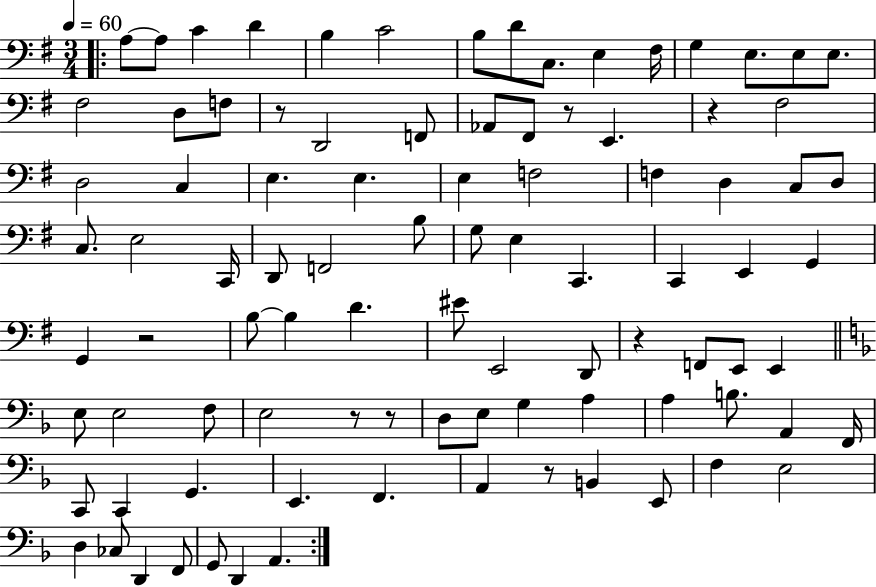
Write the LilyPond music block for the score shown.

{
  \clef bass
  \numericTimeSignature
  \time 3/4
  \key g \major
  \tempo 4 = 60
  \repeat volta 2 { \bar ".|:" a8~ a8 c'4 d'4 | b4 c'2 | b8 d'8 c8. e4 fis16 | g4 e8. e8 e8. | \break fis2 d8 f8 | r8 d,2 f,8 | aes,8 fis,8 r8 e,4. | r4 fis2 | \break d2 c4 | e4. e4. | e4 f2 | f4 d4 c8 d8 | \break c8. e2 c,16 | d,8 f,2 b8 | g8 e4 c,4. | c,4 e,4 g,4 | \break g,4 r2 | b8~ b4 d'4. | eis'8 e,2 d,8 | r4 f,8 e,8 e,4 | \break \bar "||" \break \key d \minor e8 e2 f8 | e2 r8 r8 | d8 e8 g4 a4 | a4 b8. a,4 f,16 | \break c,8 c,4 g,4. | e,4. f,4. | a,4 r8 b,4 e,8 | f4 e2 | \break d4 ces8 d,4 f,8 | g,8 d,4 a,4. | }
}